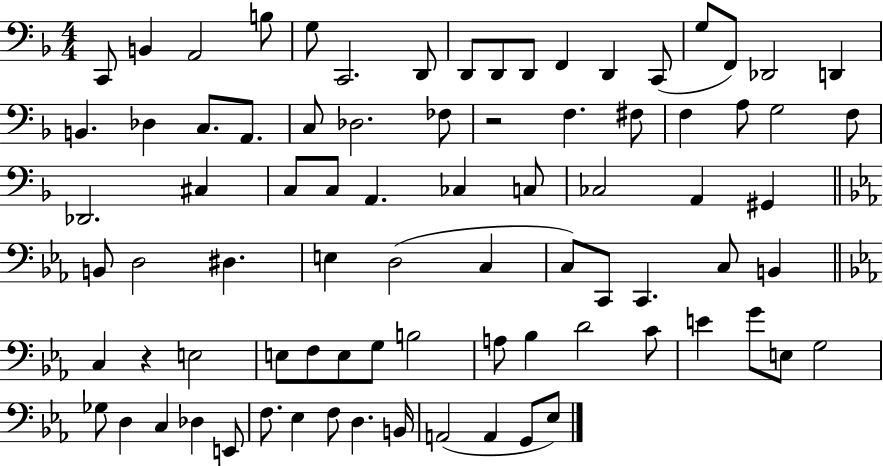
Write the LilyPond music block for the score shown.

{
  \clef bass
  \numericTimeSignature
  \time 4/4
  \key f \major
  c,8 b,4 a,2 b8 | g8 c,2. d,8 | d,8 d,8 d,8 f,4 d,4 c,8( | g8 f,8) des,2 d,4 | \break b,4. des4 c8. a,8. | c8 des2. fes8 | r2 f4. fis8 | f4 a8 g2 f8 | \break des,2. cis4 | c8 c8 a,4. ces4 c8 | ces2 a,4 gis,4 | \bar "||" \break \key c \minor b,8 d2 dis4. | e4 d2( c4 | c8) c,8 c,4. c8 b,4 | \bar "||" \break \key ees \major c4 r4 e2 | e8 f8 e8 g8 b2 | a8 bes4 d'2 c'8 | e'4 g'8 e8 g2 | \break ges8 d4 c4 des4 e,8 | f8. ees4 f8 d4. b,16 | a,2( a,4 g,8 ees8) | \bar "|."
}